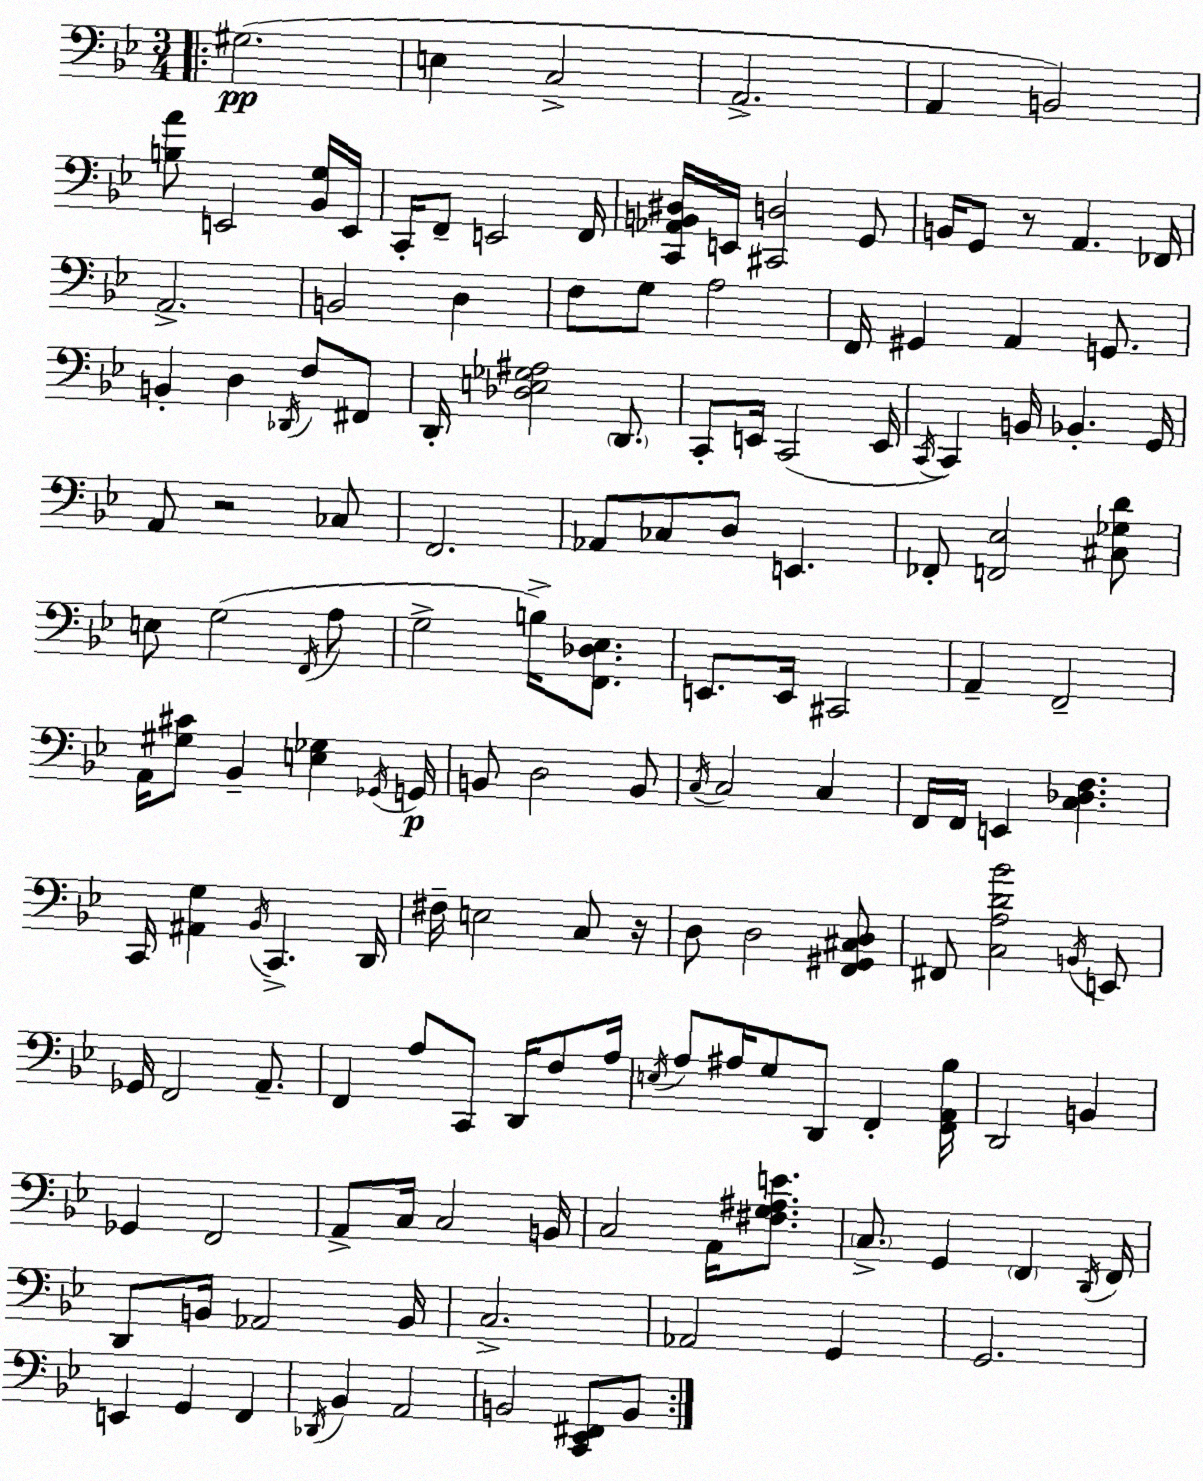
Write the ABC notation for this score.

X:1
T:
M:3/4
L:1/8
K:Gm clef=bass
|: (!pp!^G,6 | =E,2 !accent!C,4 | !accent!A,,6 | A,,2 =B,,4) |
[=B,A] =E,,4 [_B,,G,]/2 =E,,/2 | .C,,/2 !tenuto!F,, =E,,4 F,,/2 | [C,,_A,,=B,,^D,]/2 =E,,/2 [^C,,=D,]4 G,, | =B,,/2 G,, z A,,3 _F,,/2 |
!accent!A,,6 | =B,,4 D,2 | F, G, A,4 | F,,/2 ^G,,2 A,,2 =G,,3/2 |
.=B,,2 D,2 {/_D,,/2} F, ^F,, | .D,,/2 [_D,=E,_G,^A,]4 =D,,3/2 | .C,, =E,,/2 (C,,4 =E,,/2 | {/C,,/2} C,,2) =B,,/2 ._B,,3 G,,/2 |
A,, z4 _C, | F,,6 | _A,, _C, D, =E,,3 | ._F,, [=F,,E,]4 [^C,_G,D] |
=E, (G,4 {/F,,/2} A, | !accent!G,4 !accent!=B,/2) [F,,_D,E,]3/2 | =E,,3/2 =E,,/2 ^C,,4 | !tenuto!A,,2 !tenuto!F,,4 |
A,,/2 [^G,^C] !tenuto!B,,2 [=E,_G,]2 {/_G,,/2} !p!=G,,/2 | =B,, D,4 =B,, | {/C,/2} C,4 C,2 | F,,/2 F,,/2 =E,,2 [C,_D,F,]3 |
C,,/2 [^A,,G,]2 {/B,,/2} !accent!C,,3 D,,/2 | !tenuto!^F,/2 =E,4 C, z/2 | D, D,4 [F,,^G,,^C,D,] | ^F,, [C,A,DB]4 {/=B,,/2} =E,, |
_G,,/2 F,,4 !tenuto!A,,3/2 | F,,2 A, C,, D,,/2 F, A,/2 | {/=E,/2} A, ^A,/2 G, D,, .F,,2 [F,,=A,,B,]/2 | D,,4 =B,,2 |
_G,,2 F,,4 | !accent!A,, C,/2 C,4 =B,,/2 | C,4 A,,/2 [^F,G,^A,=E]3/2 | !accent!C,3/2 G,,2 F,,2 {/D,,/2} F,,/2 |
D,, =B,,/2 _A,,4 =B,,/2 | !accent!C,6 | _A,,4 G,,2 | G,,6 |
=E,,2 G,,2 F,,2 | {/_D,,/2} B,,2 A,,4 | =B,,4 [C,,E,,^F,,] =B,, :|